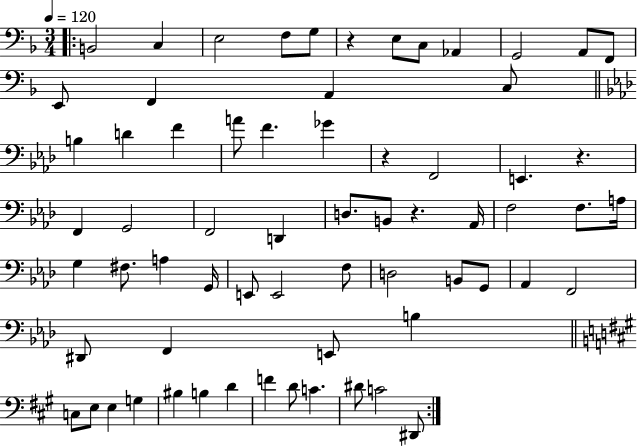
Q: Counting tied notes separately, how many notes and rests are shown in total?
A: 66